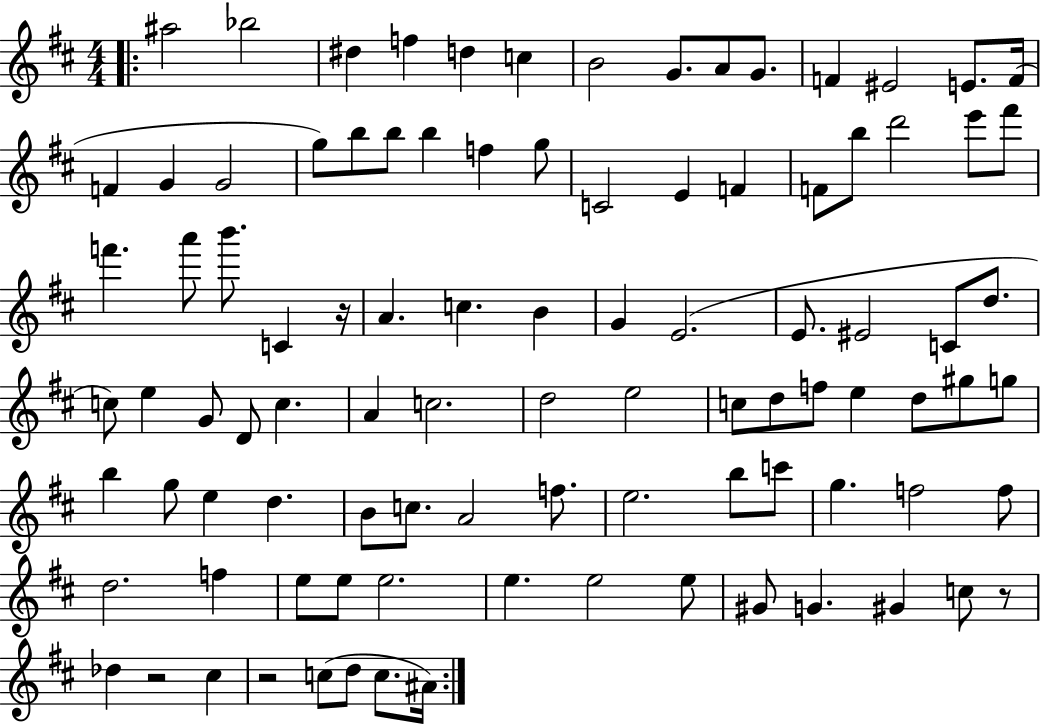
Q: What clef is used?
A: treble